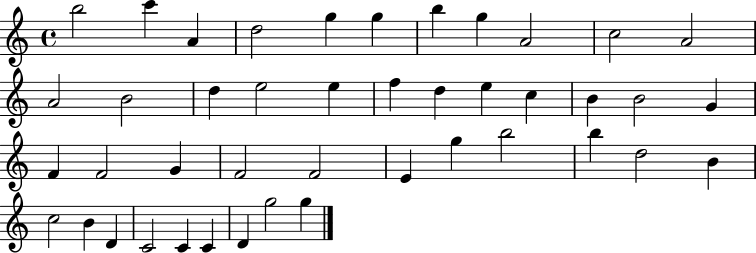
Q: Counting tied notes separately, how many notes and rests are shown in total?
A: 43